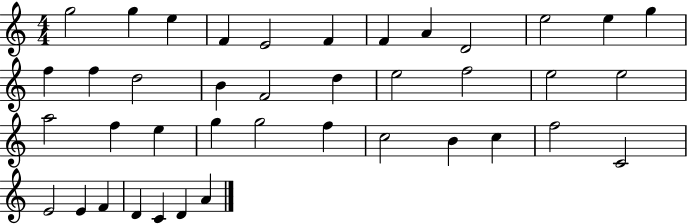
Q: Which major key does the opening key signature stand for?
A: C major